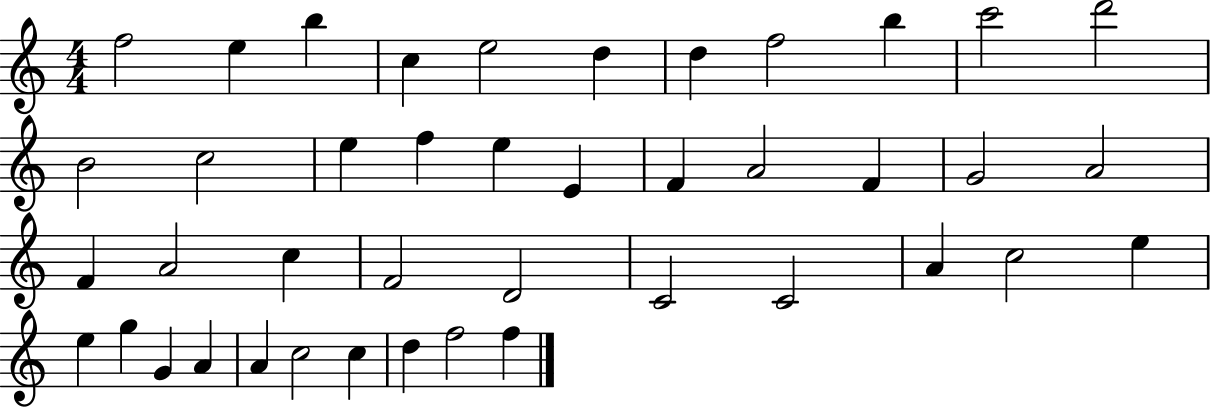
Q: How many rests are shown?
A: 0